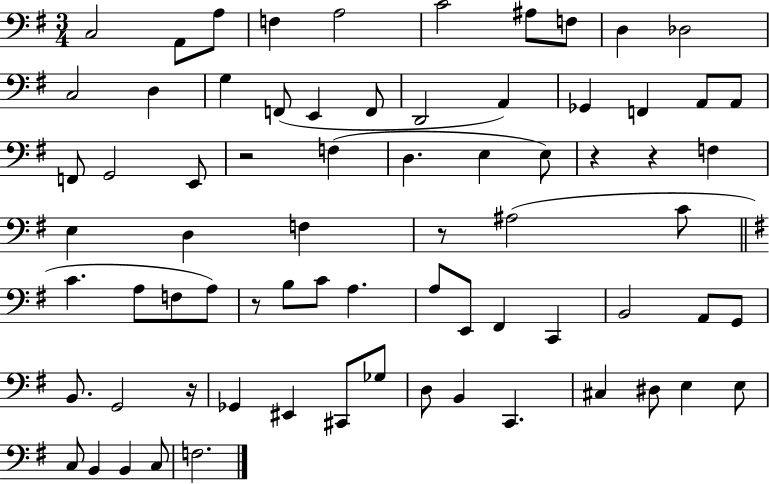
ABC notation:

X:1
T:
M:3/4
L:1/8
K:G clef=bass
C,4 A,, A, | =F,2 A,4 | C4 ^A, =F, | D,2 _D,4 |
C,4 D,2 | G,2 (=F,, E,,2 =F,, | D,,4 A,,2) | _G,,2 =F,,2 A,, A,, |
=F,, G,,4 E,, | z4 (=F,2 | D,3 E,2 E,) | z2 z2 =F,2 |
E,2 D,2 =F,2 | z (^A,4 C ||
K:G clef=bass
C3 A, =F, A,) | z B, C A,3 | A, E,, F,,2 C,,2 | B,,4 A,, G,, |
B,,3/2 G,,4 z/2 | _G,,2 ^E,,2 ^C,, _G, | D, B,,2 C,,3 | ^C,2 ^D, E,2 E, |
C, B,,2 B,,2 C, | =F,6 |]